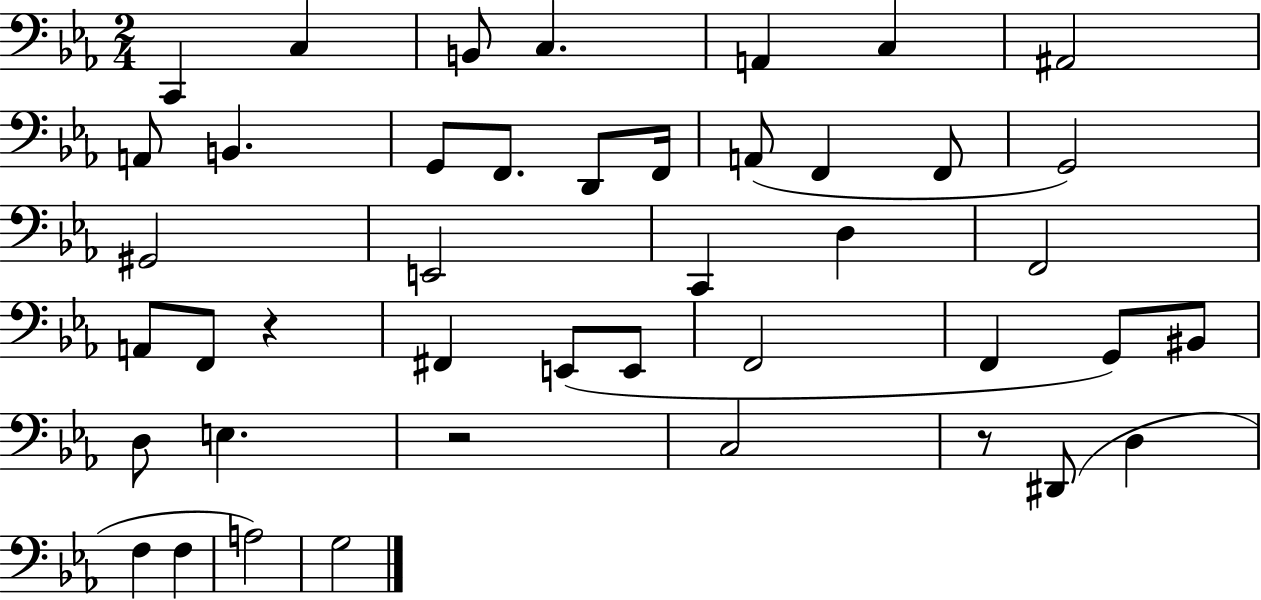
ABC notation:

X:1
T:
M:2/4
L:1/8
K:Eb clef=bass
C,,2 C,2 | =B,, C,3 | =A,,2 C,2 | ^A,,4 |
=A,, =B,,3 | G,, F,,3/2 D,, F,,/2 | (=A,, F,,2 F,, | G,,4) |
^G,,4 | =E,,4 | C,,2 D,2 | F,,4 |
=A,, F,, z2 | ^F,,2 (=E,, =E,, | F,,4 | F,,2 G,,) ^B,, |
D, =E,3 | z4 | C,4 | z (^D,, =D,2 |
F,2 F,2 | =A,4) | G,4 |]